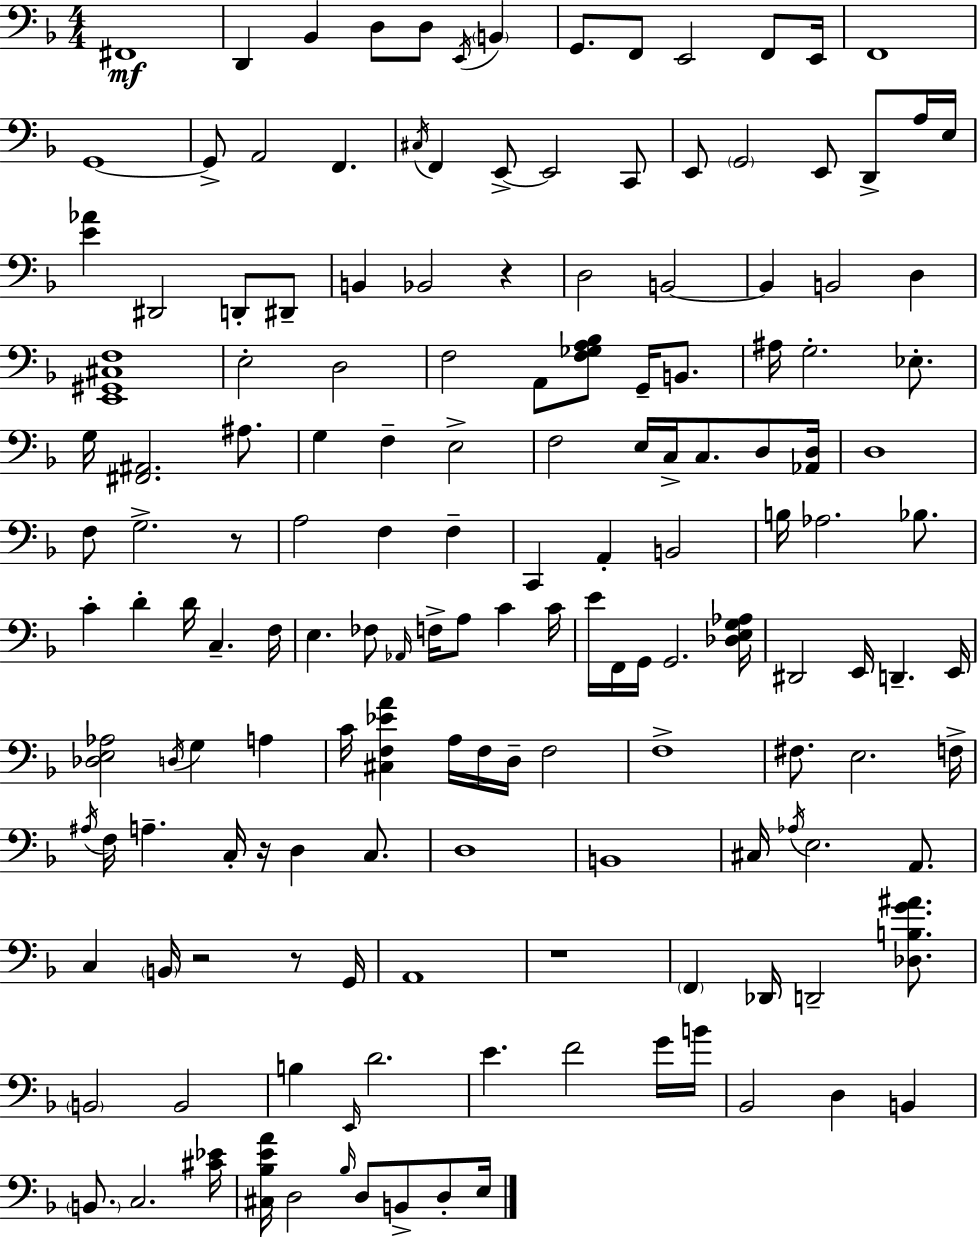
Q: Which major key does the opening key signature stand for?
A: F major